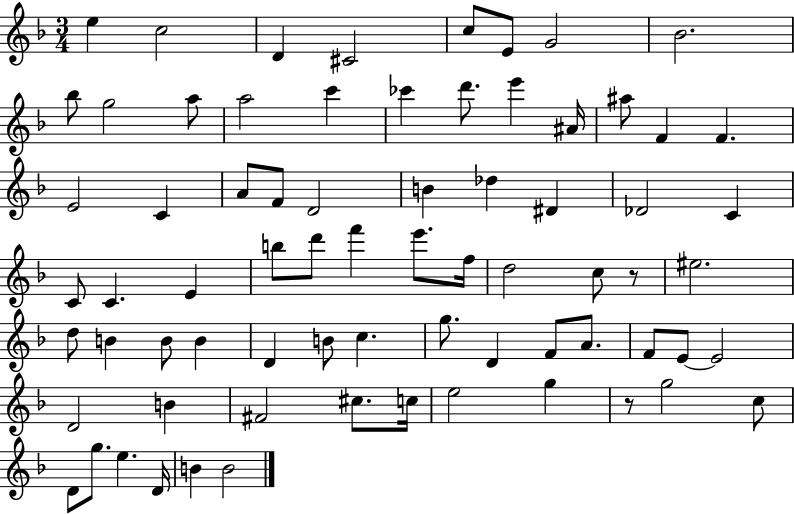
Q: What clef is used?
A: treble